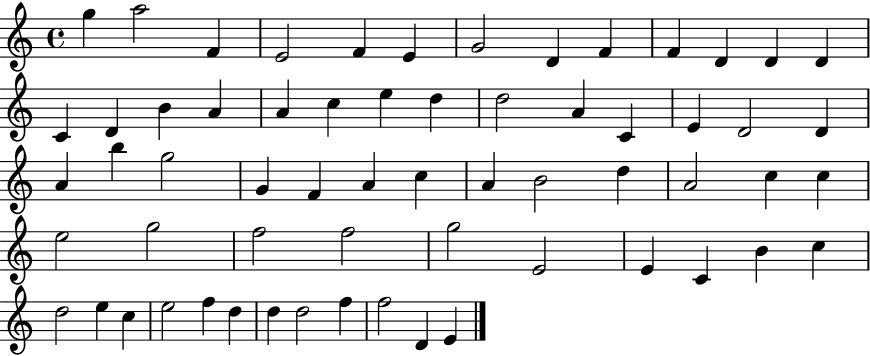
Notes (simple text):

G5/q A5/h F4/q E4/h F4/q E4/q G4/h D4/q F4/q F4/q D4/q D4/q D4/q C4/q D4/q B4/q A4/q A4/q C5/q E5/q D5/q D5/h A4/q C4/q E4/q D4/h D4/q A4/q B5/q G5/h G4/q F4/q A4/q C5/q A4/q B4/h D5/q A4/h C5/q C5/q E5/h G5/h F5/h F5/h G5/h E4/h E4/q C4/q B4/q C5/q D5/h E5/q C5/q E5/h F5/q D5/q D5/q D5/h F5/q F5/h D4/q E4/q